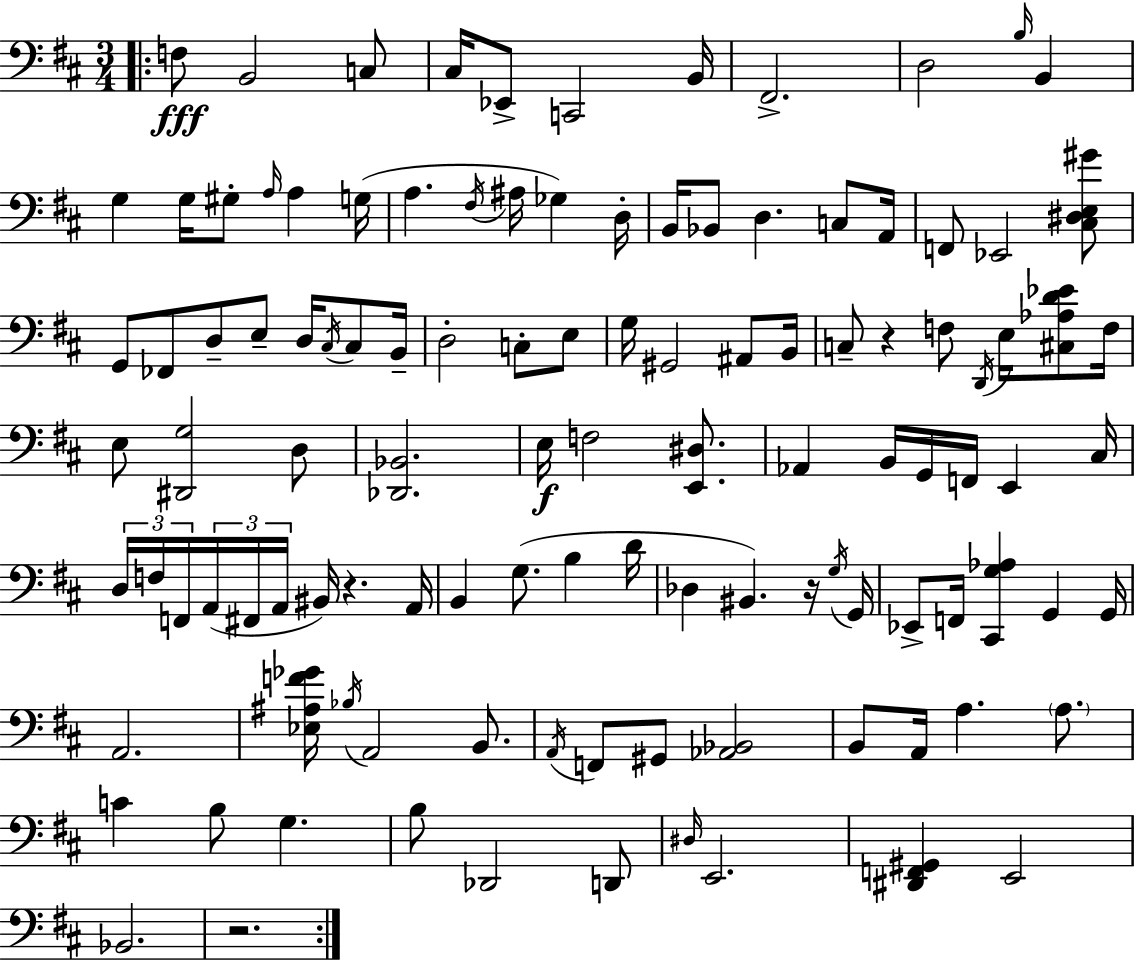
F3/e B2/h C3/e C#3/s Eb2/e C2/h B2/s F#2/h. D3/h {B3/s} B2/q G3/q G3/s G#3/e {A3/s} A3/q G3/s A3/q. {F#3/s} A#3/s Gb3/q D3/s B2/s Bb2/e D3/q. C3/e A2/s F2/e Eb2/h [C#3,D#3,E3,G#4]/e G2/e Fb2/e D3/e E3/e D3/s {C#3/s} C#3/e B2/s D3/h C3/e E3/e G3/s G#2/h A#2/e B2/s C3/e R/q F3/e {D2/s} E3/s [C#3,Ab3,D4,Eb4]/e F3/s E3/e [D#2,G3]/h D3/e [Db2,Bb2]/h. E3/s F3/h [E2,D#3]/e. Ab2/q B2/s G2/s F2/s E2/q C#3/s 3(D3/s F3/s F2/s) 3(A2/s F#2/s A2/s) B#2/s R/q. A2/s B2/q G3/e. B3/q D4/s Db3/q B#2/q. R/s {G3/s} G2/s Eb2/e F2/s [C#2,G3,Ab3]/q G2/q G2/s A2/h. [Eb3,A#3,F4,Gb4]/s {Bb3/s} A2/h B2/e. {A2/s} F2/e G#2/e [Ab2,Bb2]/h B2/e A2/s A3/q. A3/e. C4/q B3/e G3/q. B3/e Db2/h D2/e {D#3/s} E2/h. [D#2,F2,G#2]/q E2/h Bb2/h. R/h.